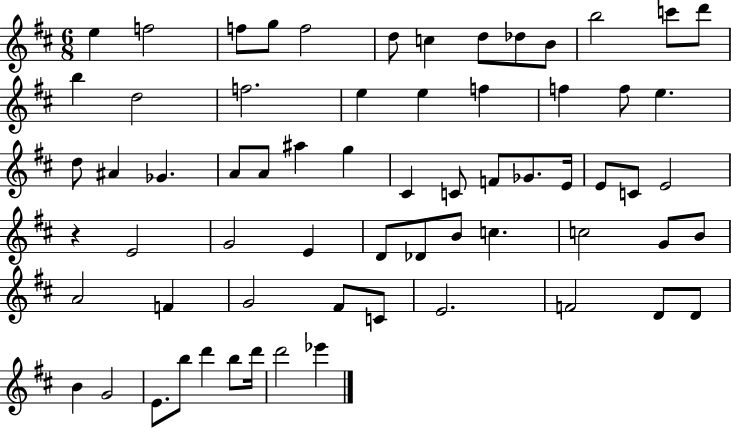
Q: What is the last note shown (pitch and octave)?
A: Eb6